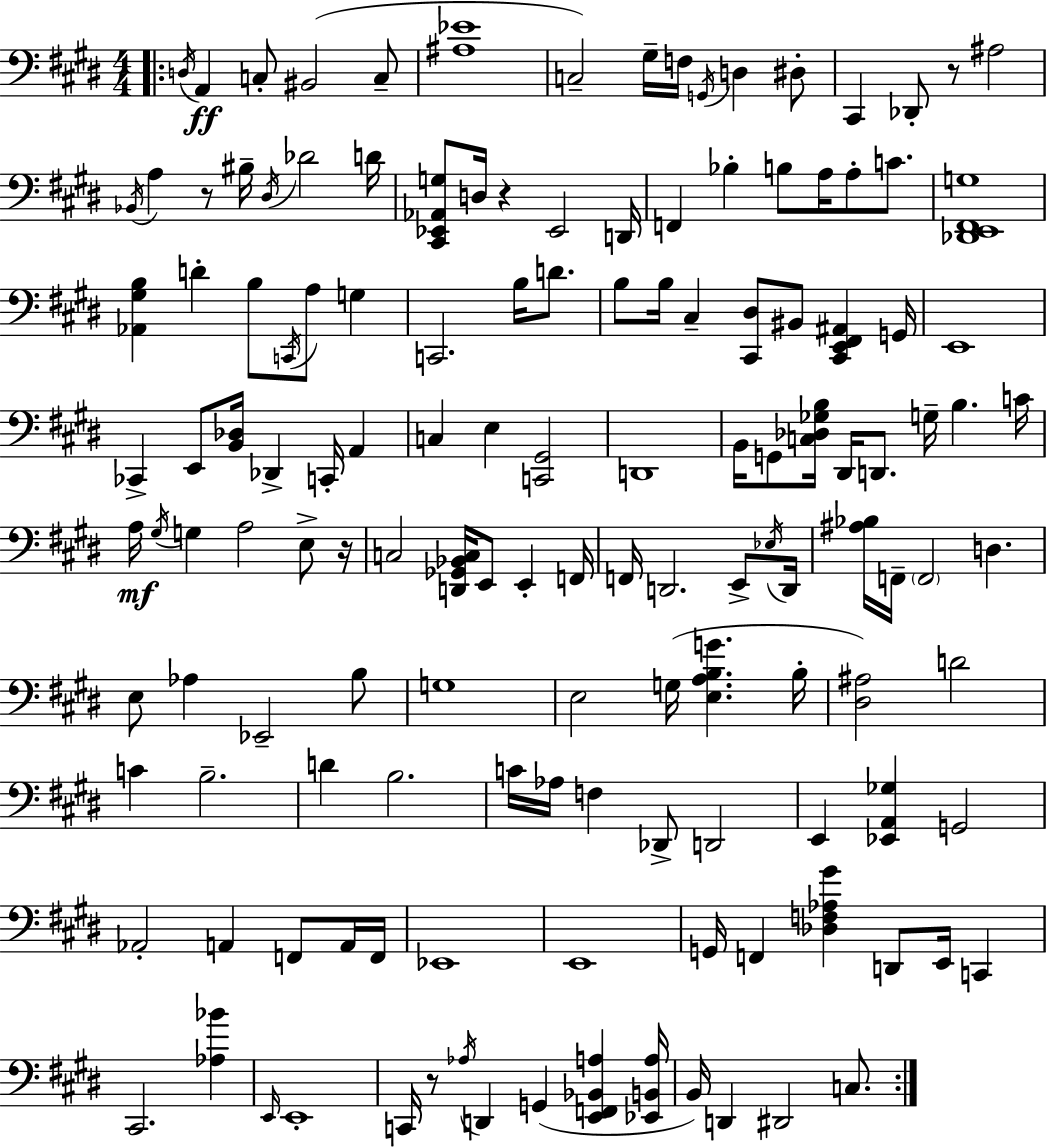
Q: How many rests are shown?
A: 5